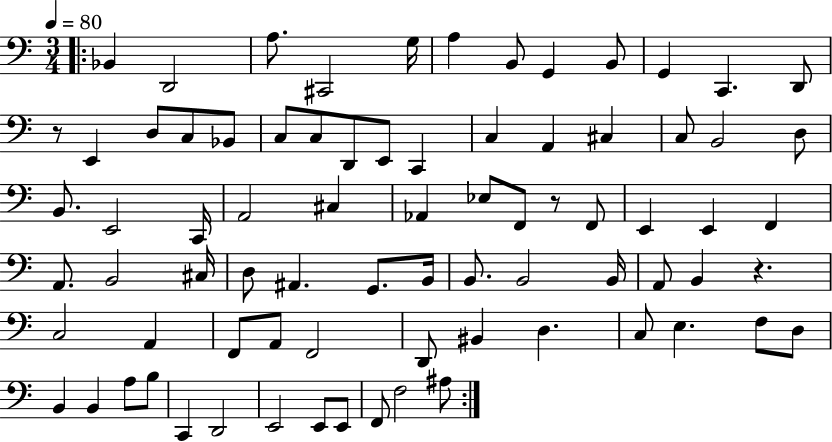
{
  \clef bass
  \numericTimeSignature
  \time 3/4
  \key c \major
  \tempo 4 = 80
  \repeat volta 2 { \bar ".|:" bes,4 d,2 | a8. cis,2 g16 | a4 b,8 g,4 b,8 | g,4 c,4. d,8 | \break r8 e,4 d8 c8 bes,8 | c8 c8 d,8 e,8 c,4 | c4 a,4 cis4 | c8 b,2 d8 | \break b,8. e,2 c,16 | a,2 cis4 | aes,4 ees8 f,8 r8 f,8 | e,4 e,4 f,4 | \break a,8. b,2 cis16 | d8 ais,4. g,8. b,16 | b,8. b,2 b,16 | a,8 b,4 r4. | \break c2 a,4 | f,8 a,8 f,2 | d,8 bis,4 d4. | c8 e4. f8 d8 | \break b,4 b,4 a8 b8 | c,4 d,2 | e,2 e,8 e,8 | f,8 f2 ais8 | \break }
}